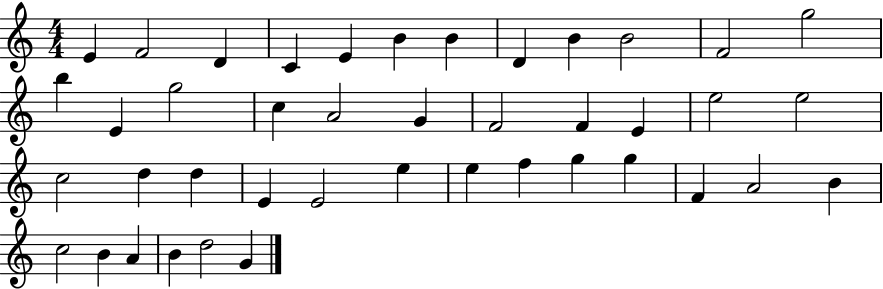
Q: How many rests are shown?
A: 0